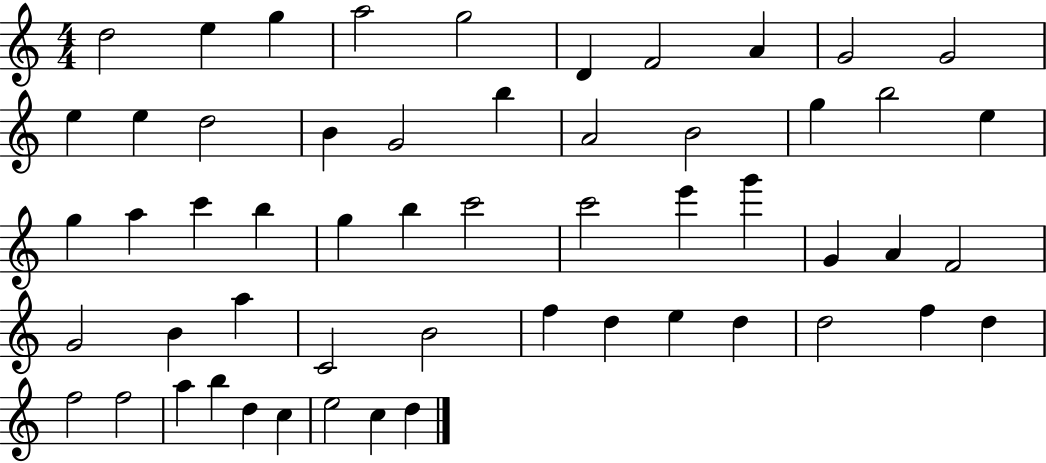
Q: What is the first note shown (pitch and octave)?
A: D5